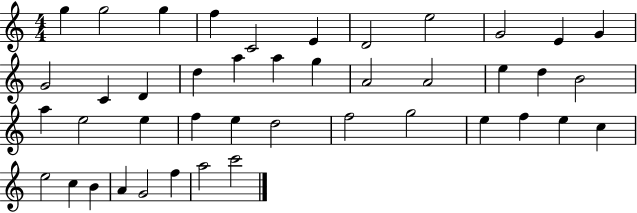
{
  \clef treble
  \numericTimeSignature
  \time 4/4
  \key c \major
  g''4 g''2 g''4 | f''4 c'2 e'4 | d'2 e''2 | g'2 e'4 g'4 | \break g'2 c'4 d'4 | d''4 a''4 a''4 g''4 | a'2 a'2 | e''4 d''4 b'2 | \break a''4 e''2 e''4 | f''4 e''4 d''2 | f''2 g''2 | e''4 f''4 e''4 c''4 | \break e''2 c''4 b'4 | a'4 g'2 f''4 | a''2 c'''2 | \bar "|."
}